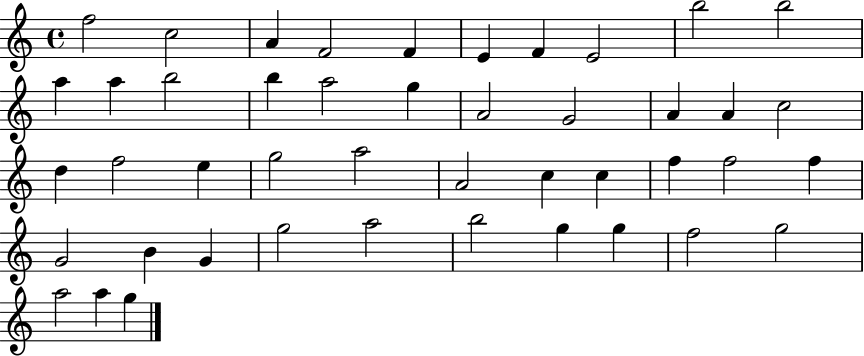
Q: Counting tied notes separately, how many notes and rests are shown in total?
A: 45